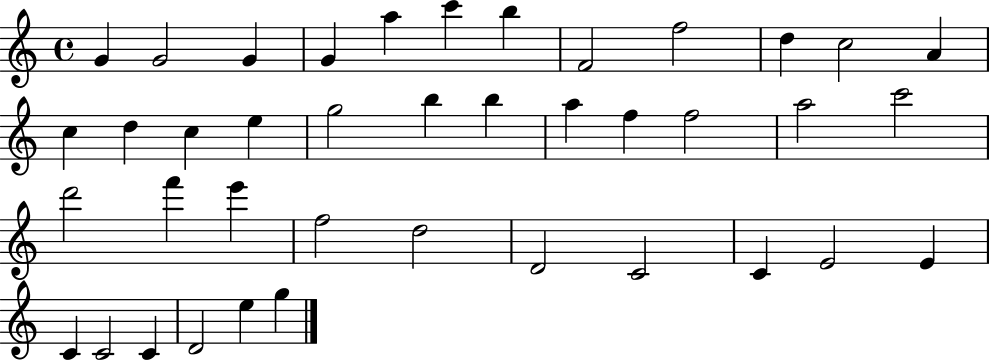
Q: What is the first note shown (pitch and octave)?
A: G4